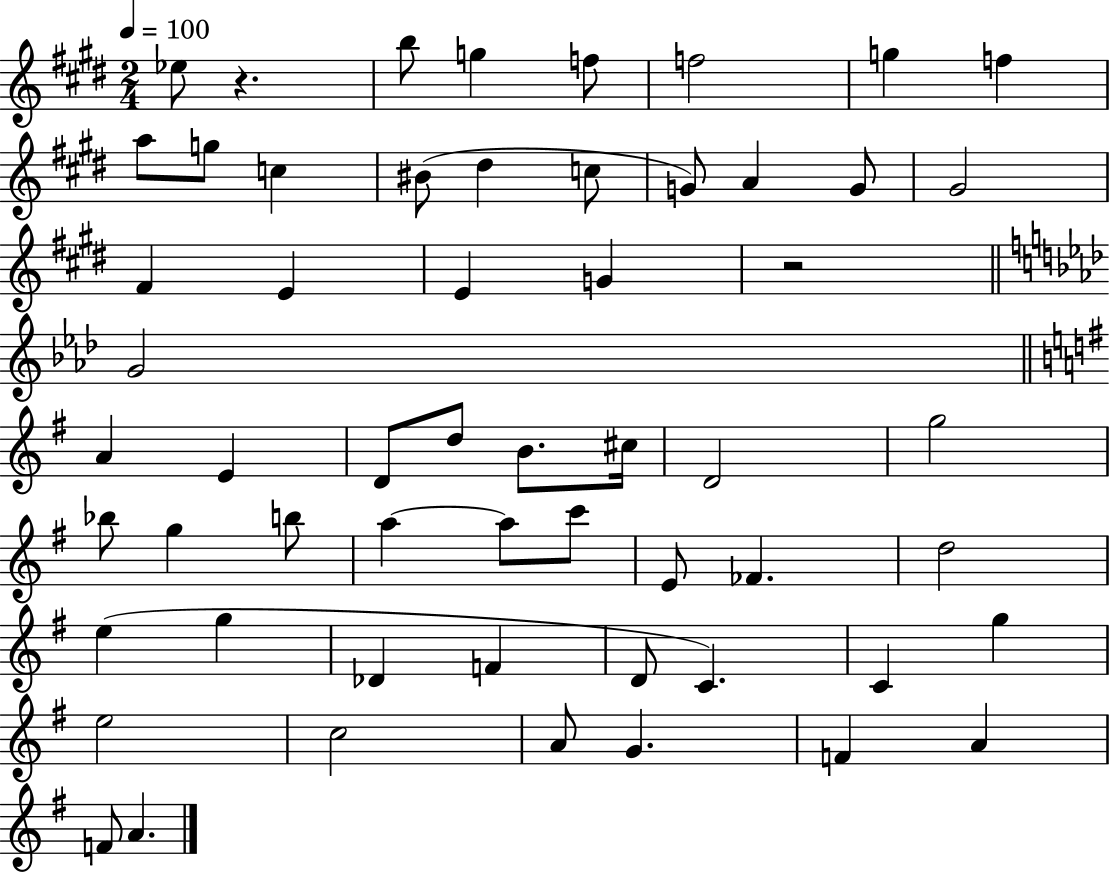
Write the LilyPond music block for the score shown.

{
  \clef treble
  \numericTimeSignature
  \time 2/4
  \key e \major
  \tempo 4 = 100
  ees''8 r4. | b''8 g''4 f''8 | f''2 | g''4 f''4 | \break a''8 g''8 c''4 | bis'8( dis''4 c''8 | g'8) a'4 g'8 | gis'2 | \break fis'4 e'4 | e'4 g'4 | r2 | \bar "||" \break \key aes \major g'2 | \bar "||" \break \key g \major a'4 e'4 | d'8 d''8 b'8. cis''16 | d'2 | g''2 | \break bes''8 g''4 b''8 | a''4~ a''8 c'''8 | e'8 fes'4. | d''2 | \break e''4( g''4 | des'4 f'4 | d'8 c'4.) | c'4 g''4 | \break e''2 | c''2 | a'8 g'4. | f'4 a'4 | \break f'8 a'4. | \bar "|."
}